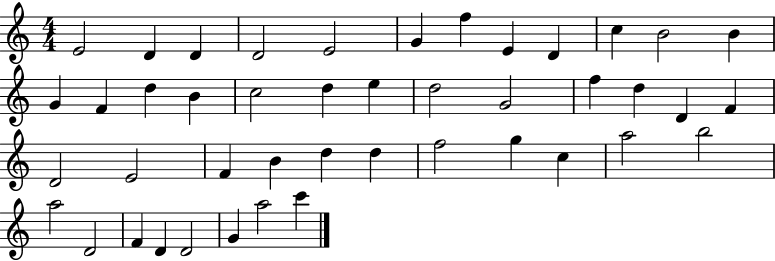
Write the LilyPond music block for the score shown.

{
  \clef treble
  \numericTimeSignature
  \time 4/4
  \key c \major
  e'2 d'4 d'4 | d'2 e'2 | g'4 f''4 e'4 d'4 | c''4 b'2 b'4 | \break g'4 f'4 d''4 b'4 | c''2 d''4 e''4 | d''2 g'2 | f''4 d''4 d'4 f'4 | \break d'2 e'2 | f'4 b'4 d''4 d''4 | f''2 g''4 c''4 | a''2 b''2 | \break a''2 d'2 | f'4 d'4 d'2 | g'4 a''2 c'''4 | \bar "|."
}